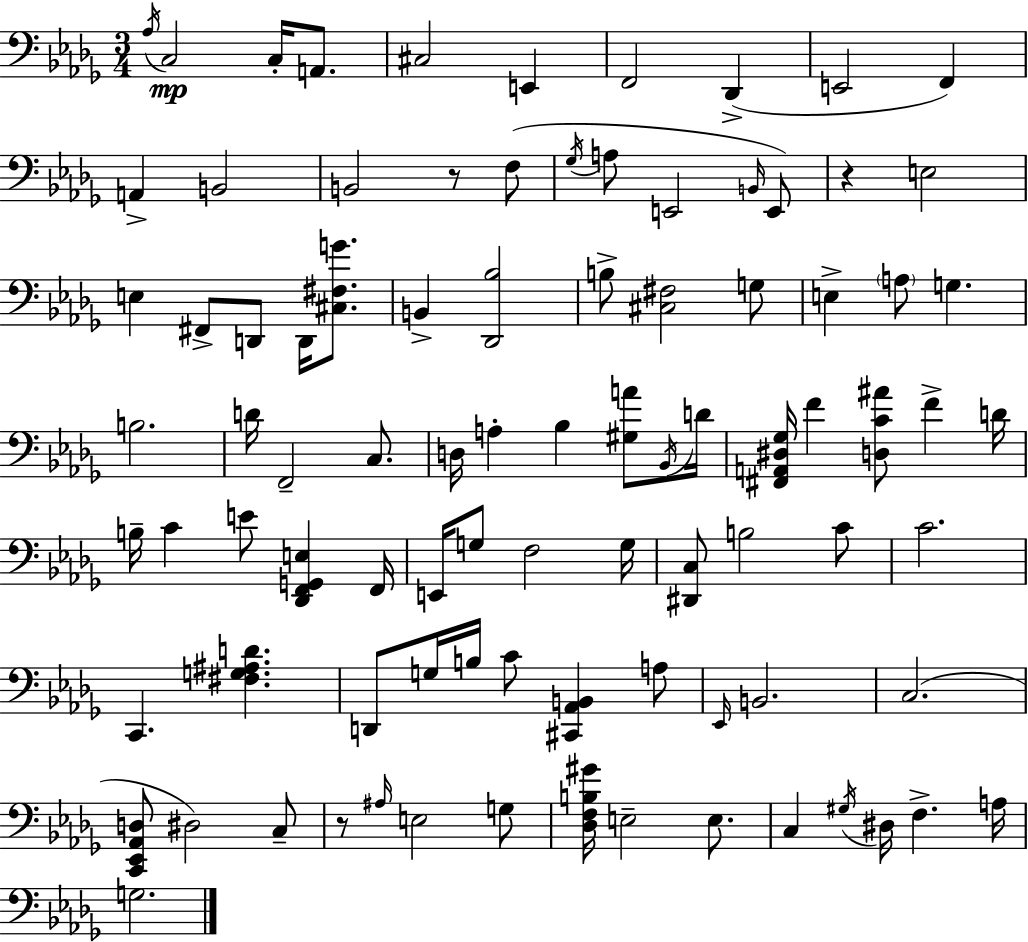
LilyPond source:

{
  \clef bass
  \numericTimeSignature
  \time 3/4
  \key bes \minor
  \acciaccatura { aes16 }\mp c2 c16-. a,8. | cis2 e,4 | f,2 des,4->( | e,2 f,4) | \break a,4-> b,2 | b,2 r8 f8( | \acciaccatura { ges16 } a8 e,2 \grace { b,16 } e,8) | r4 e2 | \break e4 fis,8-> d,8 d,16 <cis fis g'>8. | b,4-> <des, bes>2 | b8-> <cis fis>2 g8 | e4-> \parenthesize a8 g4. | \break b2. | d'16 f,2-- c8. | d16 a4-. bes4 <gis a'>8 \acciaccatura { bes,16 } d'16 | <fis, a, dis ges>16 f'4 <d c' ais'>8 f'4-> d'16 | \break b16-- c'4 e'8 <des, f, g, e>4 f,16 | e,16 g8 f2 g16 | <dis, c>8 b2 c'8 | c'2. | \break c,4. <fis g ais d'>4. | d,8 g16 b16 c'8 <cis, aes, b,>4 a8 | \grace { ees,16 } b,2. | c2.( | \break <c, ees, aes, d>8 dis2) c8-- | r8 \grace { ais16 } e2 g8 | <des f b gis'>16 e2-- e8. | c4 \acciaccatura { gis16 } dis16 f4.-> a16 | \break g2. | \bar "|."
}